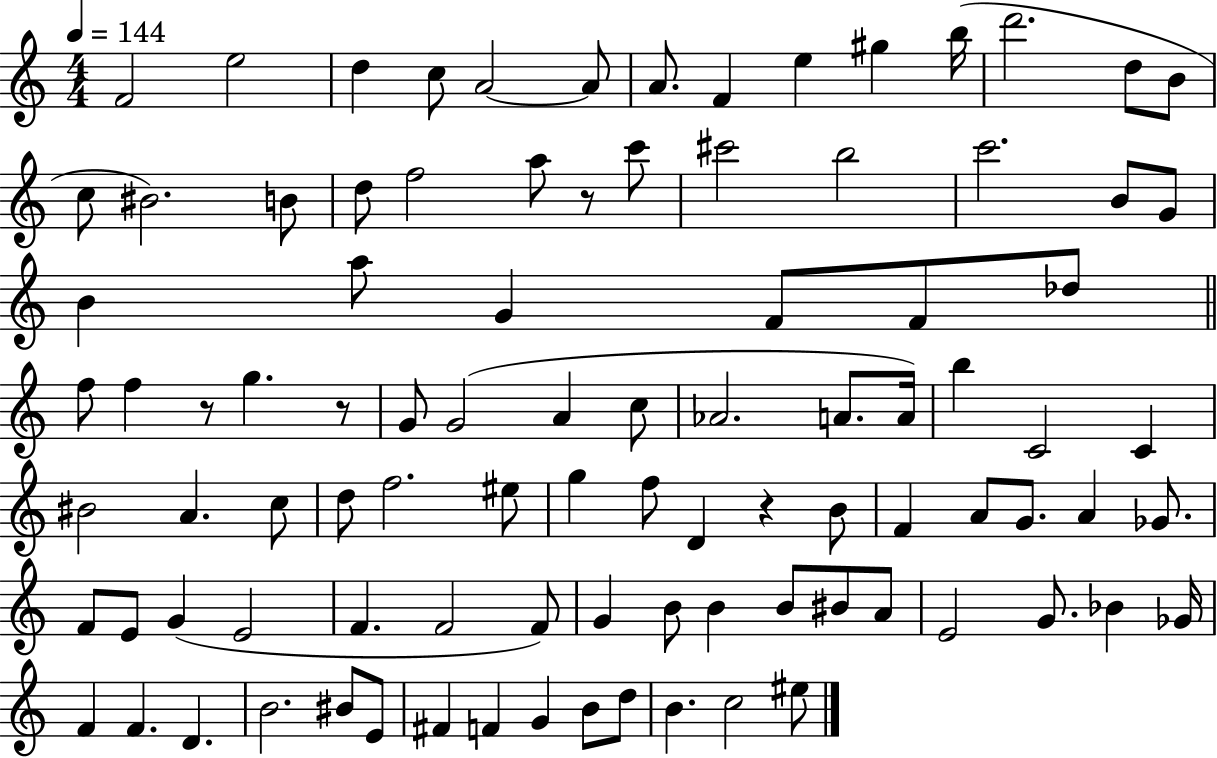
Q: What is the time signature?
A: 4/4